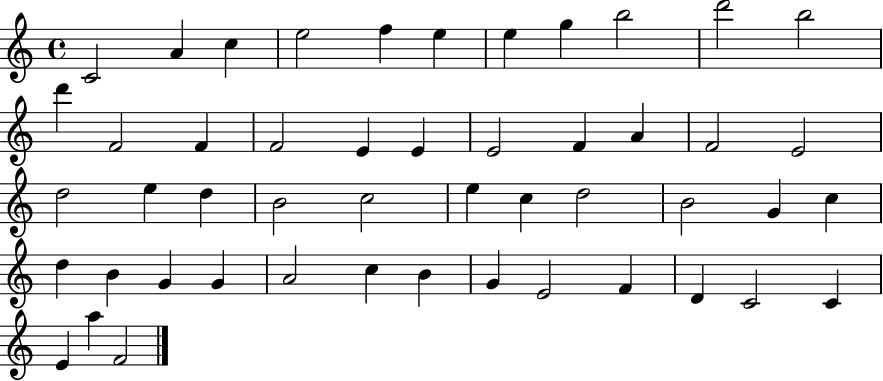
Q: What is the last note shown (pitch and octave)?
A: F4